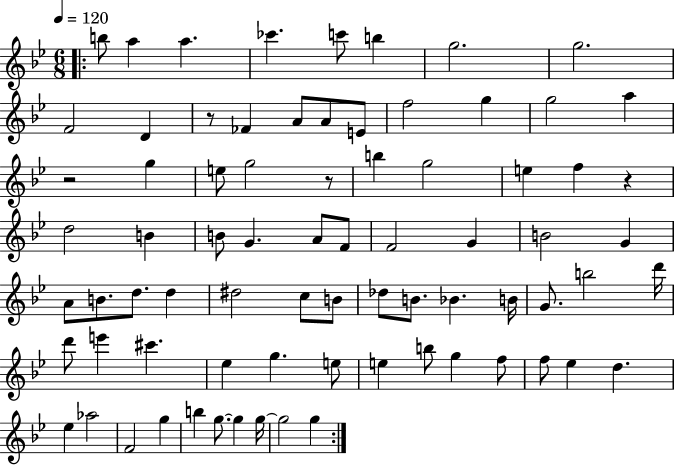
X:1
T:
M:6/8
L:1/8
Q:1/4=120
K:Bb
|: =b a2 a3 | _c'3 =c' =b2 | g6 | g6 |
F4 D2 | z _F2 A A =E | f4 g2 | g4 a2 |
z4 g2 | =e g4 z | =b2 g4 | =e2 f2 z2 |
d4 =B2 | =B G3 A F | F4 G2 | =B4 G2 |
A =B3/2 d3/2 d2 | ^d4 c =B | _d =B3/2 _B3 =B/2 | G3/2 =b4 d'/2 |
d' =e'2 ^c'3 | e2 g3 =e | =e2 =b g2 f | f e2 d3 |
e2 _a4 | F4 g2 | =b2 g3/2- g2 g/2- | g4 g2 :|